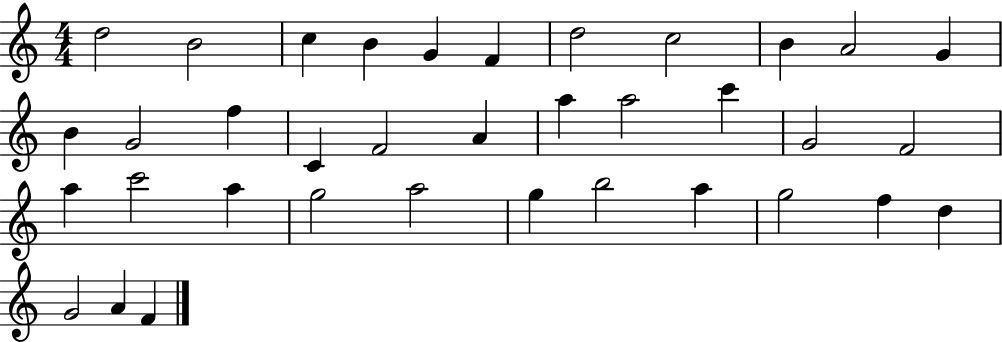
{
  \clef treble
  \numericTimeSignature
  \time 4/4
  \key c \major
  d''2 b'2 | c''4 b'4 g'4 f'4 | d''2 c''2 | b'4 a'2 g'4 | \break b'4 g'2 f''4 | c'4 f'2 a'4 | a''4 a''2 c'''4 | g'2 f'2 | \break a''4 c'''2 a''4 | g''2 a''2 | g''4 b''2 a''4 | g''2 f''4 d''4 | \break g'2 a'4 f'4 | \bar "|."
}